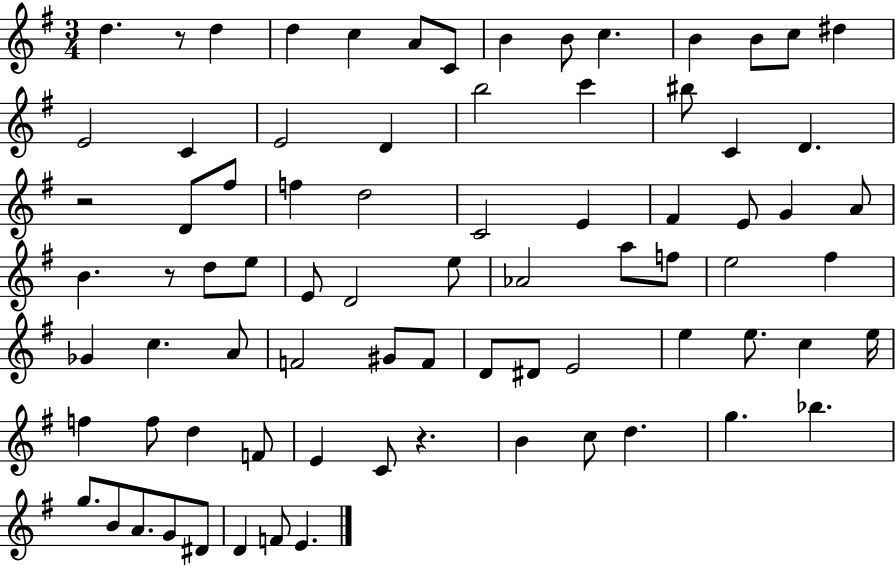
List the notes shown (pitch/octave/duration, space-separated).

D5/q. R/e D5/q D5/q C5/q A4/e C4/e B4/q B4/e C5/q. B4/q B4/e C5/e D#5/q E4/h C4/q E4/h D4/q B5/h C6/q B#5/e C4/q D4/q. R/h D4/e F#5/e F5/q D5/h C4/h E4/q F#4/q E4/e G4/q A4/e B4/q. R/e D5/e E5/e E4/e D4/h E5/e Ab4/h A5/e F5/e E5/h F#5/q Gb4/q C5/q. A4/e F4/h G#4/e F4/e D4/e D#4/e E4/h E5/q E5/e. C5/q E5/s F5/q F5/e D5/q F4/e E4/q C4/e R/q. B4/q C5/e D5/q. G5/q. Bb5/q. G5/e. B4/e A4/e. G4/e D#4/e D4/q F4/e E4/q.